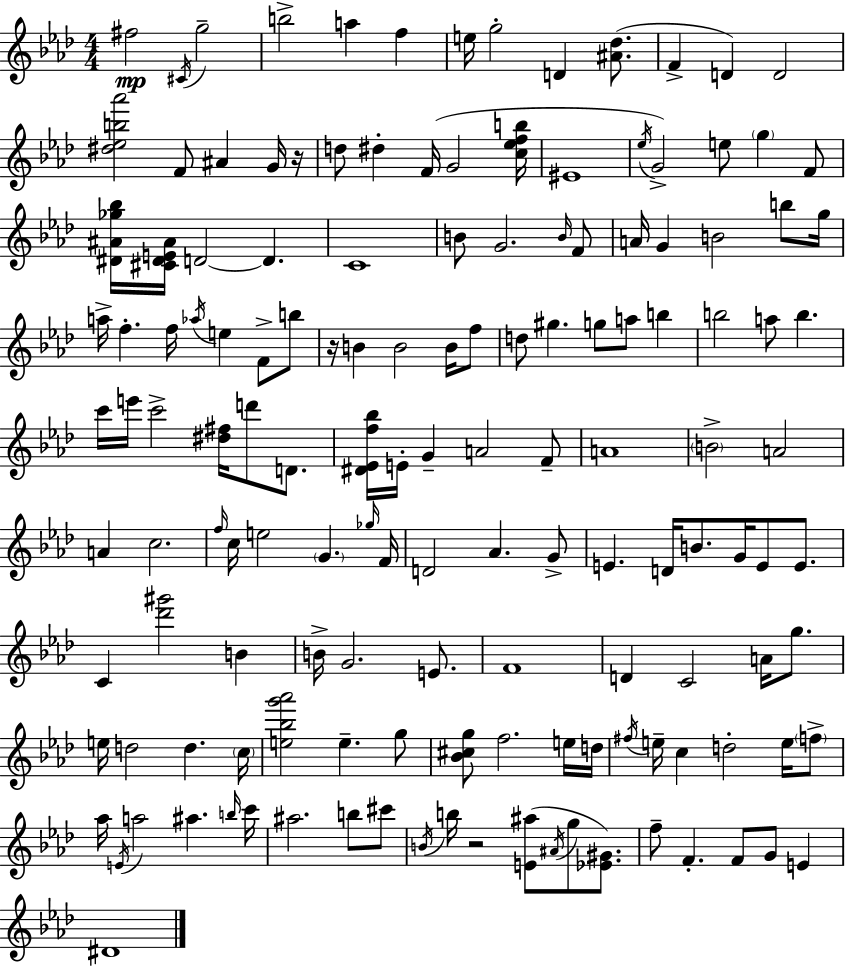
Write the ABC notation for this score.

X:1
T:
M:4/4
L:1/8
K:Ab
!mp!^f4 {/^C/2} !tenuto!g4 | !accent!=b4 =a2 f2 | =e/2 .g4 =D2 ([^A_d]3/2 | !accent!F2 =D2) =D4 |
[^de=ba']4 F ^A2 G/2 z/2 | =d .^d2 (F/2 G4 [cef=b]/2 | ^E8 | {/e/2} !accent!G4) =e g2 F |
[^D^A_gb]/2 [^C^D=E^A]/2 =D4- =D3 | C8 | =B G6 {=B/2} F | =A/2 G2 =B4 =b g/2 |
!accent!=a/2 .f3 f/2 {/_a/2} =e2 !accent!F =b | z/2 =B2 =B4 =B/2 f | =d ^g3 =g =a =b2 | =b4 =a =b3 |
c'/2 =e'/2 !accent!c'4 [^d^f]/2 =d' =D3/2 | [^DEfb]/2 .=E/2 !tenuto!G2 =A4 !tenuto!F | =A8 | !accent!=B4 =A4 |
=A2 c6 | {f/2} c/2 =e4 G3 {_g/2} F/2 | =D4 A3 !accent!G | =E3 =D/2 =B3/2 G/2 =E =E3/2 |
C2 [d'^g']4 =B2 | !accent!=B/2 G6 =E3/2 | F8 | =D2 C4 =A/2 g3/2 |
=e/2 =d4 =d3 c/2 | [=ebg'a']4 !tenuto!=e3 g | [B^cg] f6 =e/2 =d/2 | {/^f/2} !tenuto!=e/2 c2 .=d4 =e/2 !accent!=f |
a/2 {/=E/2} =a4 ^a3 {=b/2} c'/2 | ^a6 =b ^c' | {/=B/2} =b/2 z4 ([=E^a] {/^A/2} g [_E^G]3/2) | !tenuto!f .F3 F G =E2 |
^D8 |]